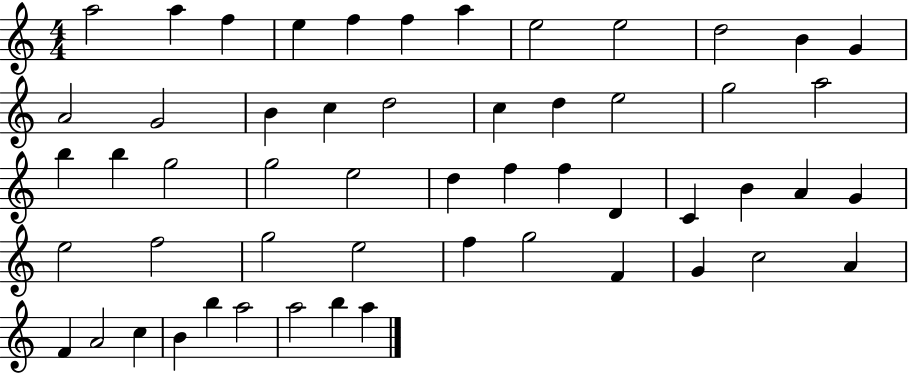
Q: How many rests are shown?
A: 0